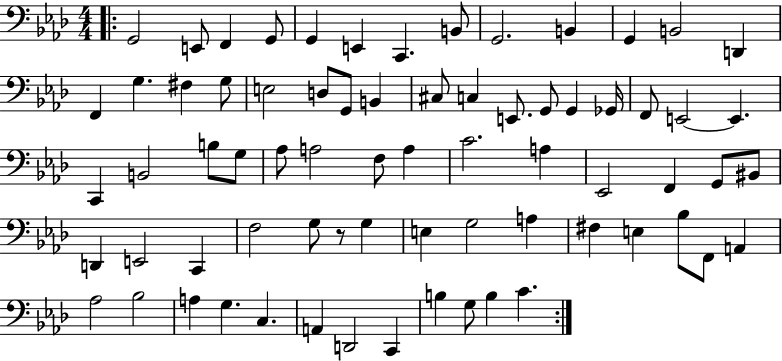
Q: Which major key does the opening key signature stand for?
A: Ab major